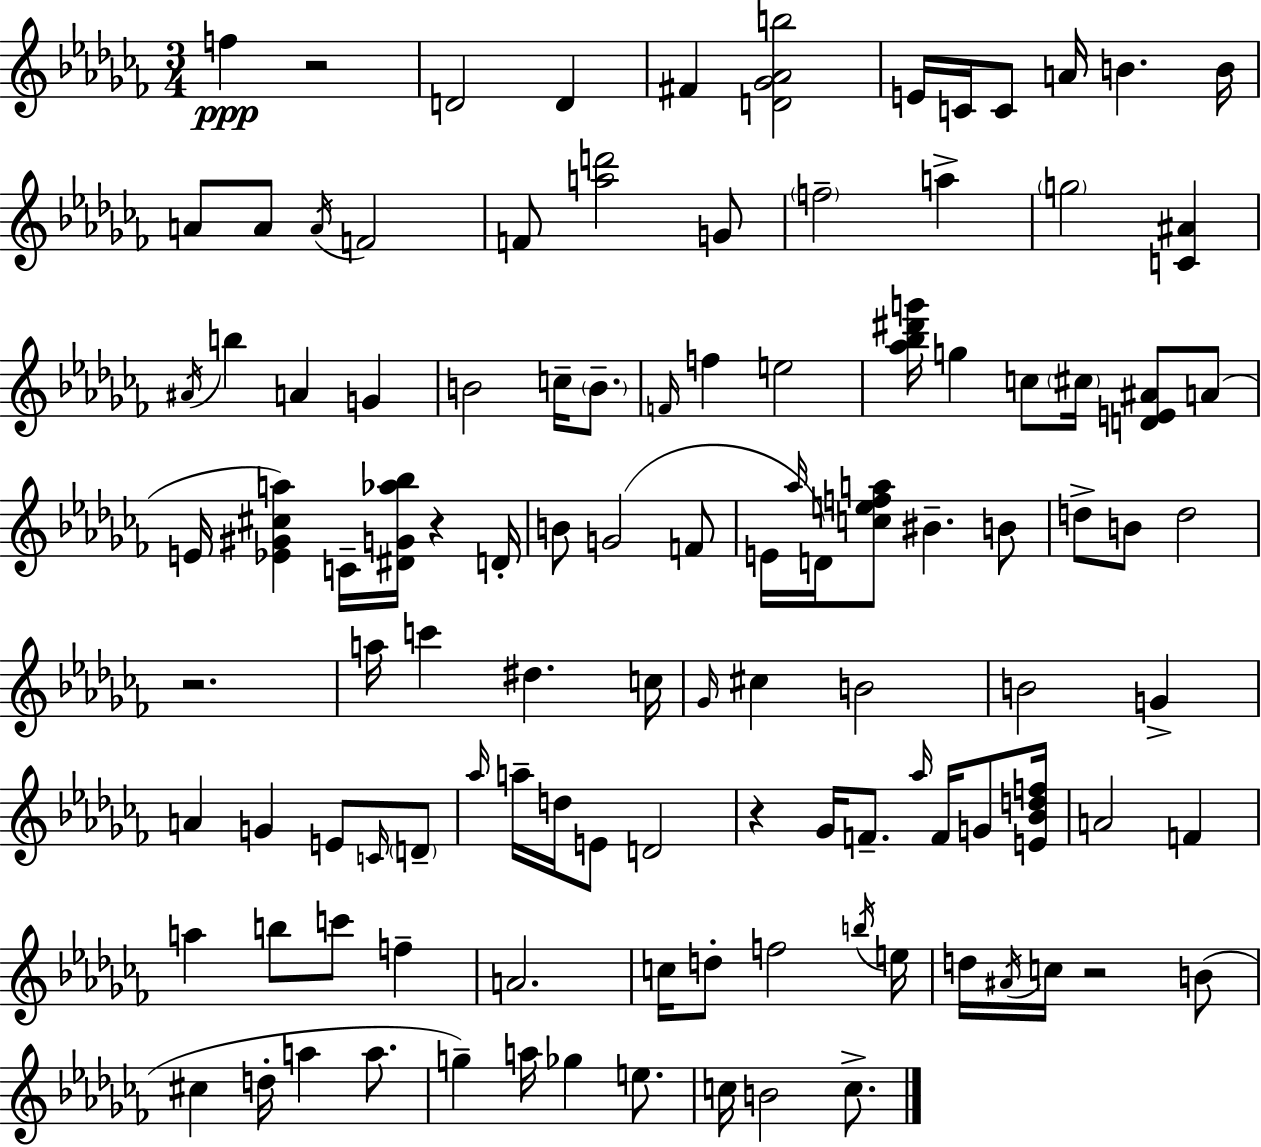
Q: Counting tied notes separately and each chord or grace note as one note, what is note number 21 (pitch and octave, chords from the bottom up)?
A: G5